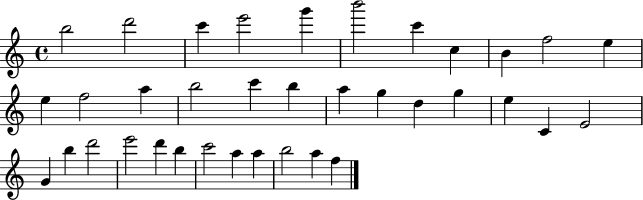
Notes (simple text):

B5/h D6/h C6/q E6/h G6/q B6/h C6/q C5/q B4/q F5/h E5/q E5/q F5/h A5/q B5/h C6/q B5/q A5/q G5/q D5/q G5/q E5/q C4/q E4/h G4/q B5/q D6/h E6/h D6/q B5/q C6/h A5/q A5/q B5/h A5/q F5/q